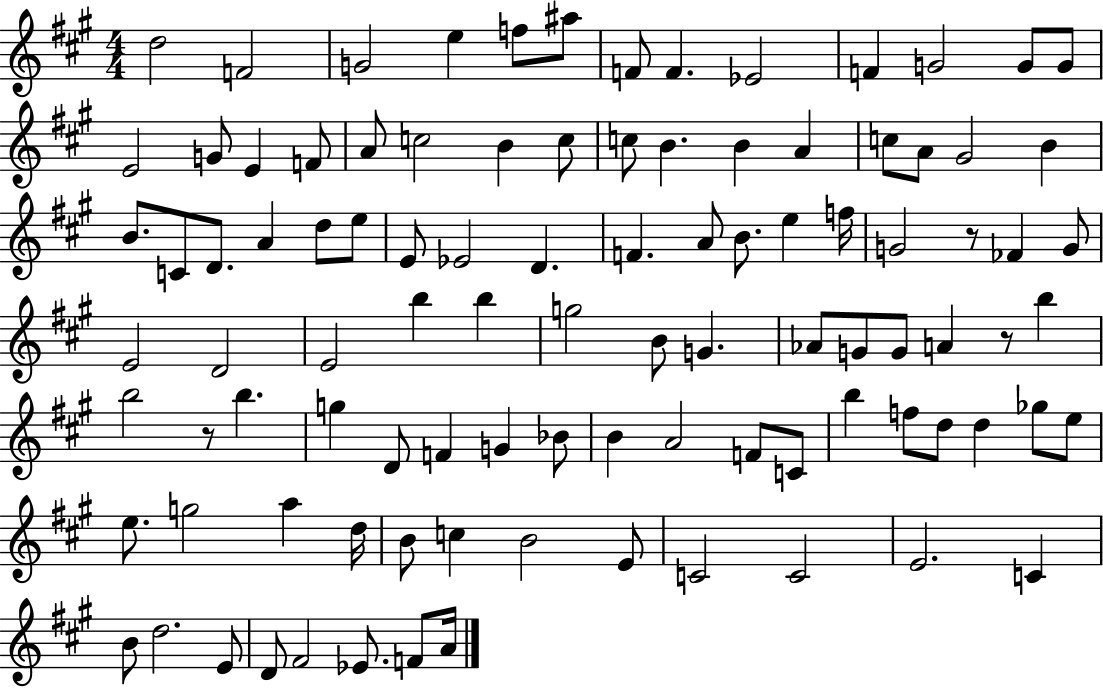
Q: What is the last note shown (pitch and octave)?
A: A4